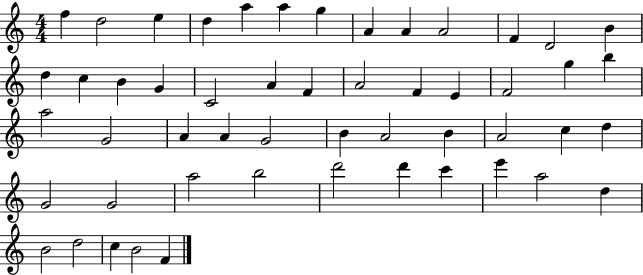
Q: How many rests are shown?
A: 0